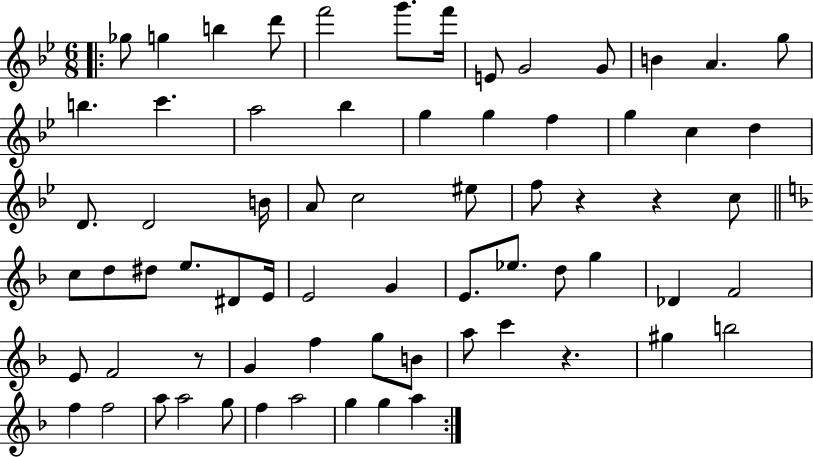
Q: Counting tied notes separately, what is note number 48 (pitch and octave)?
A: G4